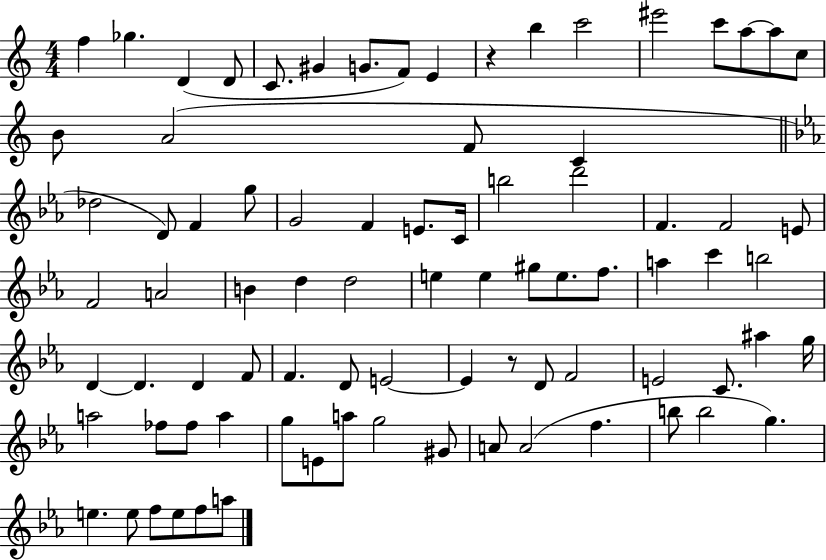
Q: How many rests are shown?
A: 2